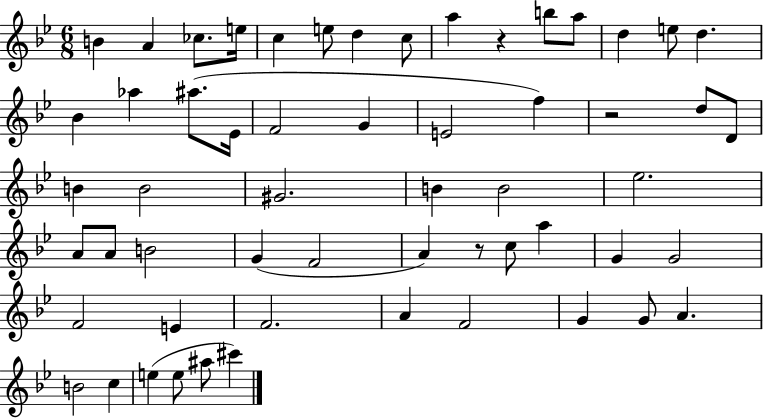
X:1
T:
M:6/8
L:1/8
K:Bb
=B2 A2 _c3/2 =e/2 | c2 =e d2 c | a2 z2 =b a | d2 =e d3 |
B2 _a2 (^a3/2 E/2 | F4 G2 | =E4 f2) | z4 d D |
=B2 =B4 | ^G6 | =B2 =B4 | e6 |
A A =B4 | (G2 F4 | A2) z c a2 | G2 G4 |
F4 =E2 | F6 | A2 F4 | G2 G A3 |
=B4 c2 | (=e2 =e ^a ^c'2) |]